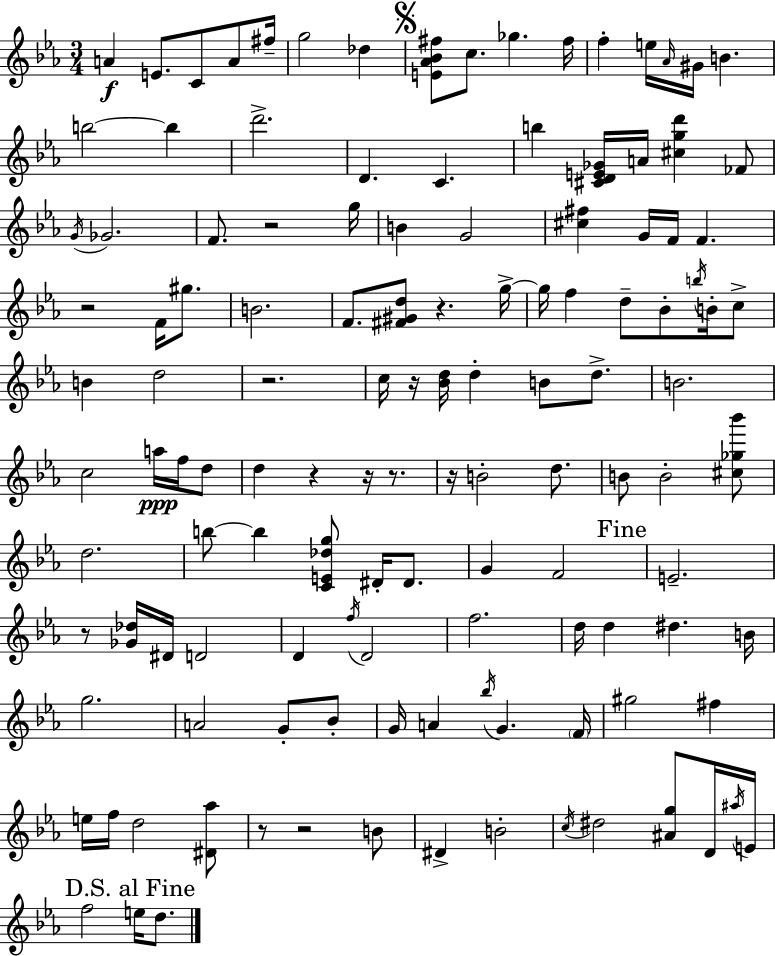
A4/q E4/e. C4/e A4/e F#5/s G5/h Db5/q [E4,Ab4,Bb4,F#5]/e C5/e. Gb5/q. F#5/s F5/q E5/s {Ab4/s} G#4/s B4/q. B5/h B5/q D6/h. D4/q. C4/q. B5/q [C#4,D4,E4,Gb4]/s A4/s [C#5,G5,D6]/q Fb4/e {G4/s} Gb4/h. F4/e. R/h G5/s B4/q G4/h [C#5,F#5]/q G4/s F4/s F4/q. R/h F4/s G#5/e. B4/h. F4/e. [F#4,G#4,D5]/e R/q. G5/s G5/s F5/q D5/e Bb4/e {B5/s} B4/s C5/e B4/q D5/h R/h. C5/s R/s [Bb4,D5]/s D5/q B4/e D5/e. B4/h. C5/h A5/s F5/s D5/e D5/q R/q R/s R/e. R/s B4/h D5/e. B4/e B4/h [C#5,Gb5,Bb6]/e D5/h. B5/e B5/q [C4,E4,Db5,G5]/e D#4/s D#4/e. G4/q F4/h E4/h. R/e [Gb4,Db5]/s D#4/s D4/h D4/q {F5/s} D4/h F5/h. D5/s D5/q D#5/q. B4/s G5/h. A4/h G4/e Bb4/e G4/s A4/q {Bb5/s} G4/q. F4/s G#5/h F#5/q E5/s F5/s D5/h [D#4,Ab5]/e R/e R/h B4/e D#4/q B4/h {C5/s} D#5/h [A#4,G5]/e D4/s {A#5/s} E4/s F5/h E5/s D5/e.